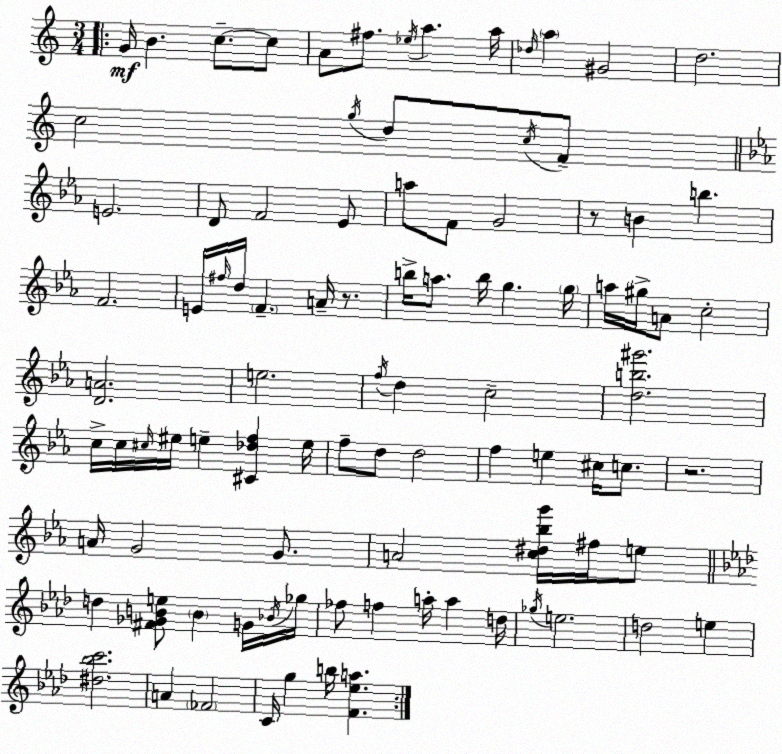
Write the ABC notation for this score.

X:1
T:
M:3/4
L:1/8
K:C
|: !mf!G/2 B3 !tenuto!c3/2- c | A ^f3/2 {/_e/2} a3 a/2 | {_d/2} a2 ^G4 | d6 |
c4 {/g/2} d {/c/2} !tenuto!F ||
K:Eb
=E6 | D F4 E | =a F G4 | z =B2 =b3 |
F6 | =E/2 {^f/2} d/2 !tenuto!=F3 !tenuto!=A/2 z3/2 | !accent!=b/2 =a3/2 =b/2 g3 g/2 | =a/2 !accent!^g/2 =A .c4 |
[D=A]6 | =e6 | {/f/2} d2 !tenuto!c4 | [d=b^g']6 |
!accent!c/2 c/2 {^c/2} ^e/2 !tenuto!=e2 [^C_df]2 =e/2 | !tenuto!f d d4 | f2 =e2 ^c/2 =c3/2 | z6 |
=A/2 G4 G3/2 | =A4 [c^dbg']/2 ^f/2 =e ||
K:Fm
=d2 [^F_G=B=e] =B2 =G/2 {/_B/2} _g/2 | _f =f2 .=a/2 =a2 =d/2 | {/_g/2} =e6 | =d4 =e2 |
[^dbc']6 | =A2 _F4 | C/2 g2 =b/2 [Fe=a]3 :|